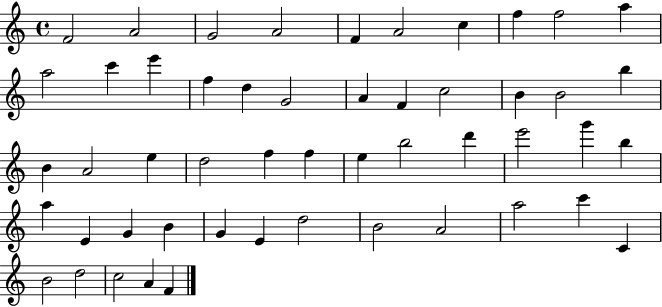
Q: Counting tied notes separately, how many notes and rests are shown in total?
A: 51